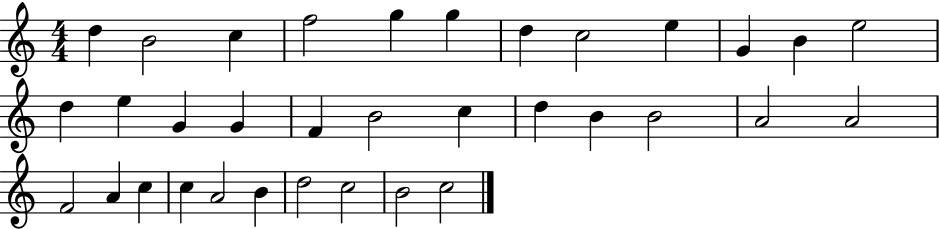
{
  \clef treble
  \numericTimeSignature
  \time 4/4
  \key c \major
  d''4 b'2 c''4 | f''2 g''4 g''4 | d''4 c''2 e''4 | g'4 b'4 e''2 | \break d''4 e''4 g'4 g'4 | f'4 b'2 c''4 | d''4 b'4 b'2 | a'2 a'2 | \break f'2 a'4 c''4 | c''4 a'2 b'4 | d''2 c''2 | b'2 c''2 | \break \bar "|."
}